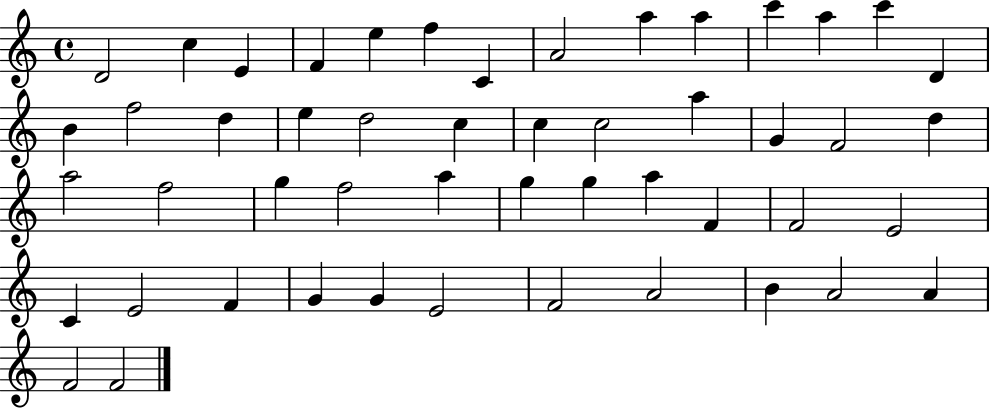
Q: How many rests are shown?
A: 0